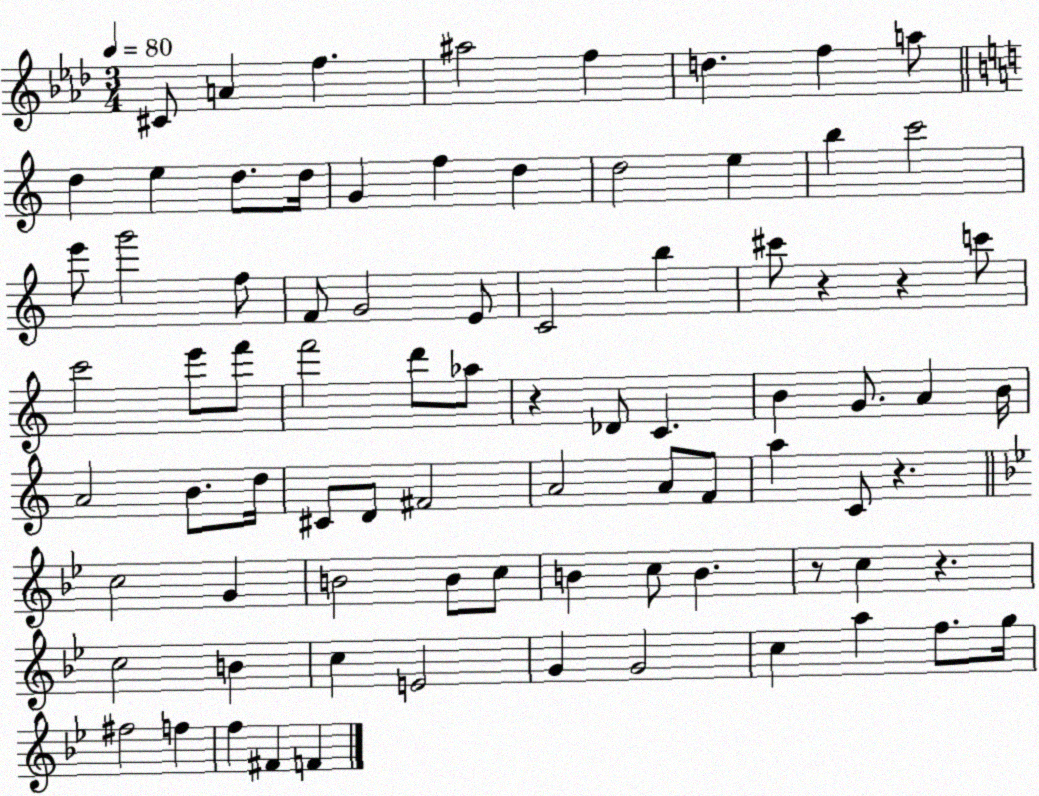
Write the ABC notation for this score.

X:1
T:
M:3/4
L:1/8
Q:1/4=80
K:Ab
^C =A2 f3 | ^a4 f2 | =d3 f2 =a ||
K:Am
d2 e2 d3/2 d/2 | G2 f2 d2 | d4 e2 | b2 c'4 |
e' g'4 f | F G4 E | C4 b2 | ^c' z2 z2 =c' |
c'4 e' f' | f'4 d' _a | z2 _D C3 | B2 G3/2 A2 B/2 |
A4 B3/2 d/2 | ^C D ^F4 | A4 A F | a2 C z3 ||
K:Gm
c4 G2 | =B4 =B c | =B2 c =B3 | z c2 z3 |
c4 =B2 | c2 =E4 | G2 G4 | c2 a2 f3/2 g/2 |
^f4 =f2 | f2 ^F2 =F2 |]